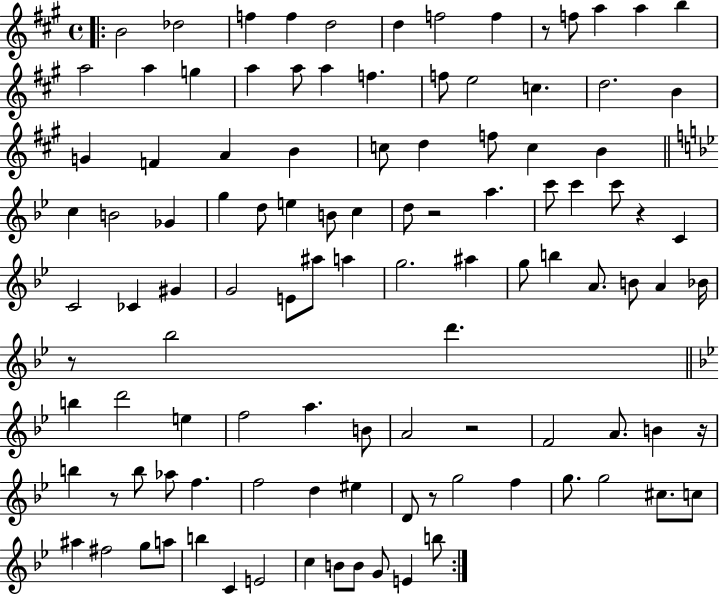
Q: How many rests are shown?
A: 8